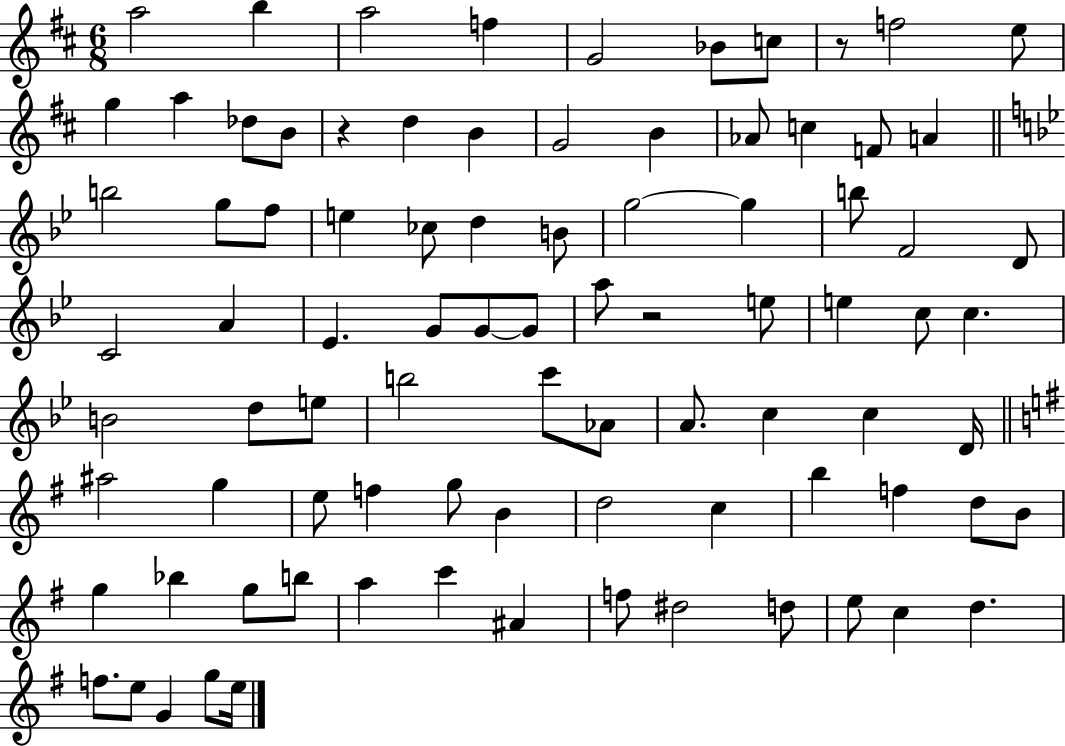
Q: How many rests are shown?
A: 3